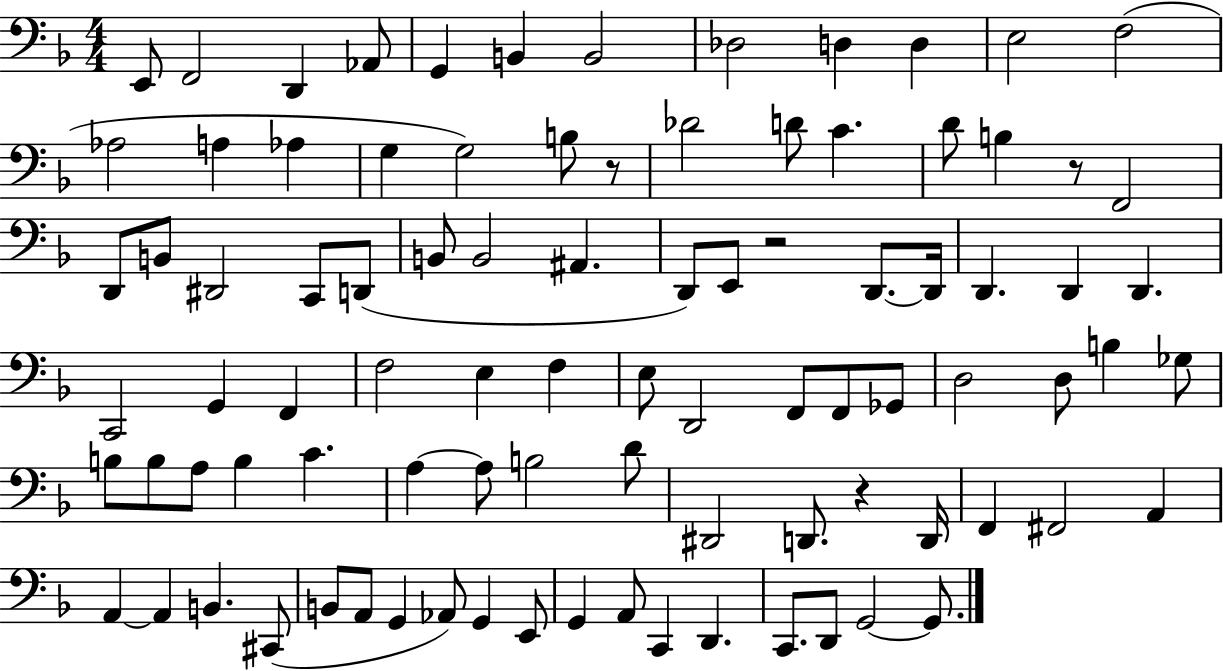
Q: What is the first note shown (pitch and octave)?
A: E2